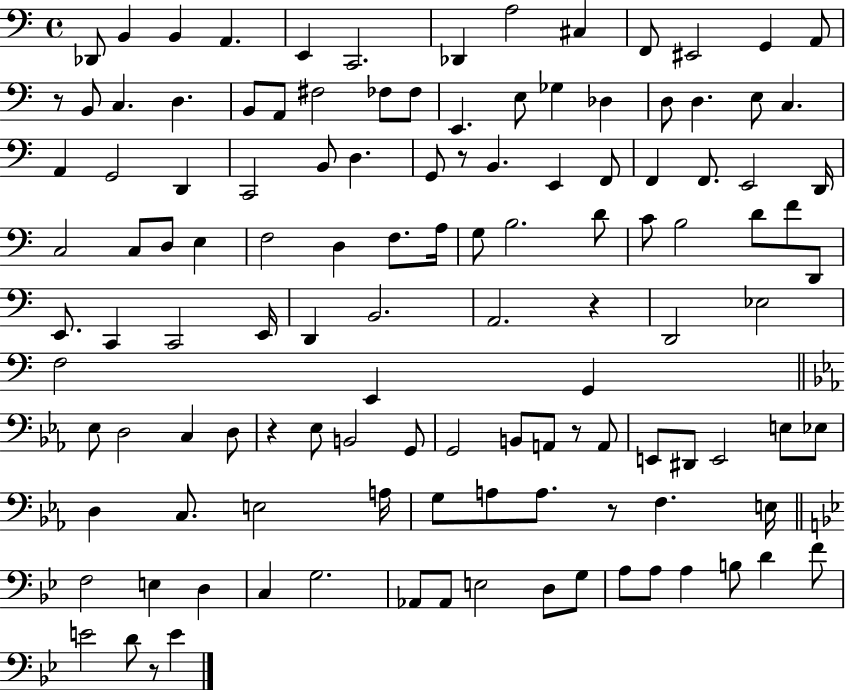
{
  \clef bass
  \time 4/4
  \defaultTimeSignature
  \key c \major
  des,8 b,4 b,4 a,4. | e,4 c,2. | des,4 a2 cis4 | f,8 eis,2 g,4 a,8 | \break r8 b,8 c4. d4. | b,8 a,8 fis2 fes8 fes8 | e,4. e8 ges4 des4 | d8 d4. e8 c4. | \break a,4 g,2 d,4 | c,2 b,8 d4. | g,8 r8 b,4. e,4 f,8 | f,4 f,8. e,2 d,16 | \break c2 c8 d8 e4 | f2 d4 f8. a16 | g8 b2. d'8 | c'8 b2 d'8 f'8 d,8 | \break e,8. c,4 c,2 e,16 | d,4 b,2. | a,2. r4 | d,2 ees2 | \break f2 e,4 g,4 | \bar "||" \break \key c \minor ees8 d2 c4 d8 | r4 ees8 b,2 g,8 | g,2 b,8 a,8 r8 a,8 | e,8 dis,8 e,2 e8 ees8 | \break d4 c8. e2 a16 | g8 a8 a8. r8 f4. e16 | \bar "||" \break \key g \minor f2 e4 d4 | c4 g2. | aes,8 aes,8 e2 d8 g8 | a8 a8 a4 b8 d'4 f'8 | \break e'2 d'8 r8 e'4 | \bar "|."
}